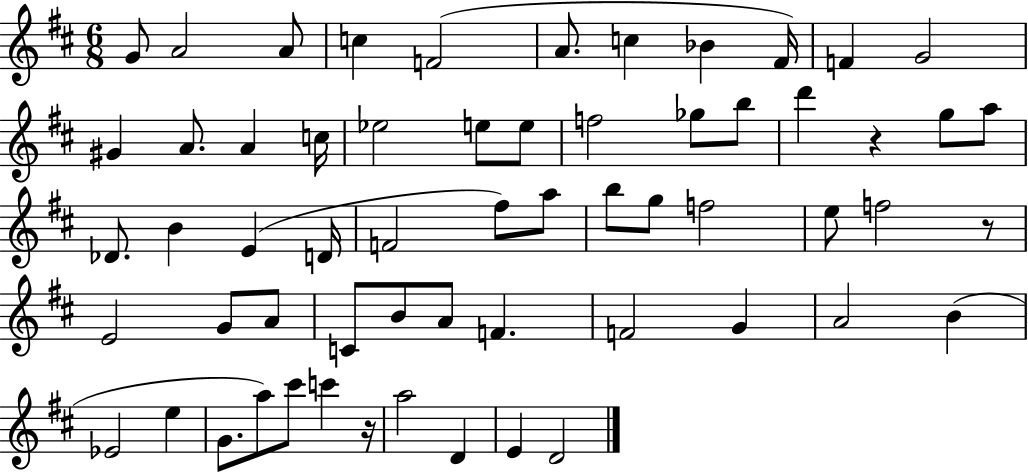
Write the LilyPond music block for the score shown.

{
  \clef treble
  \numericTimeSignature
  \time 6/8
  \key d \major
  g'8 a'2 a'8 | c''4 f'2( | a'8. c''4 bes'4 fis'16) | f'4 g'2 | \break gis'4 a'8. a'4 c''16 | ees''2 e''8 e''8 | f''2 ges''8 b''8 | d'''4 r4 g''8 a''8 | \break des'8. b'4 e'4( d'16 | f'2 fis''8) a''8 | b''8 g''8 f''2 | e''8 f''2 r8 | \break e'2 g'8 a'8 | c'8 b'8 a'8 f'4. | f'2 g'4 | a'2 b'4( | \break ees'2 e''4 | g'8. a''8) cis'''8 c'''4 r16 | a''2 d'4 | e'4 d'2 | \break \bar "|."
}